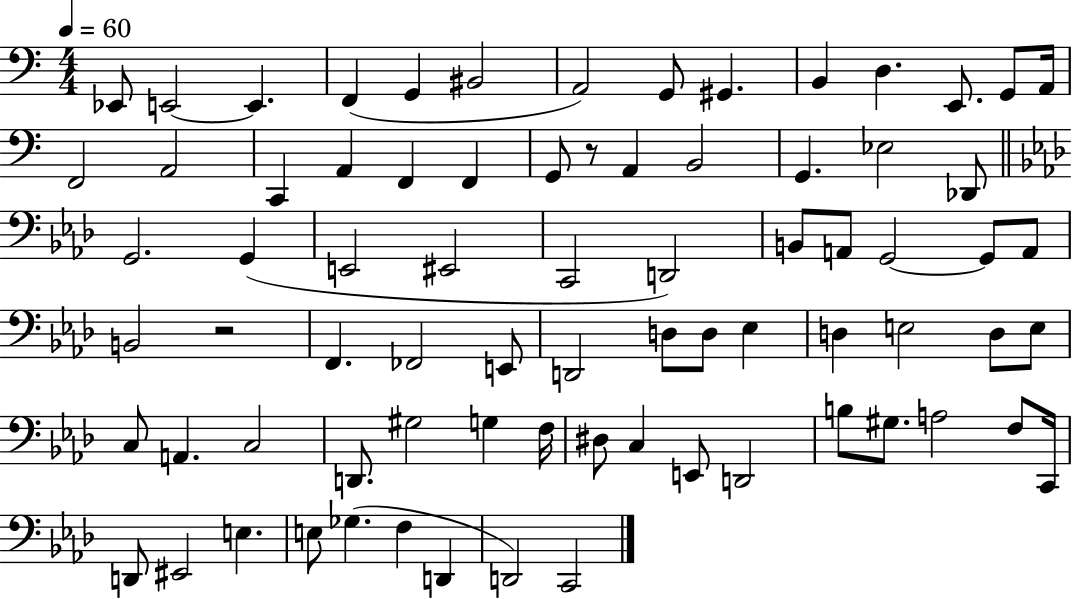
X:1
T:
M:4/4
L:1/8
Q:1/4=60
K:C clef=bass
_E,, =E,,4- =E,,3 | (F,,2 G,,2 ^B,,4 | A,,4) G,, ^G,,3 | B,,2 D,3 E,,3/2 G,, A,,/2 |
F,,4 A,,4 | C,,2 A,,2 F,,2 F,,2 | G,, z A,,2 B,,4 | G,,3 _E,4 _D,, ||
K:Ab clef=bass
G,,6 (G,,2 | =E,,4 ^E,,4 | C,,4 =D,,4) | =B,, =A,, G,,4- G,, =A,, |
=B,,4 z4 | F,,3 _F,,4 =E,, | =D,,4 =D, =D, E,2 | =D,2 =E,4 =D, =E, |
C, =A,,3 C,4 | =D,,3/2 ^G,4 =G,2 F,/2 | ^D, C,2 =E,, =D,,4 | =B, ^G,3/2 =A,4 F, C,,/2 |
=D,, ^E,,4 =E,3 | =E, (_G,3 F,2 =D,,2 | =D,,4) C,,4 |]